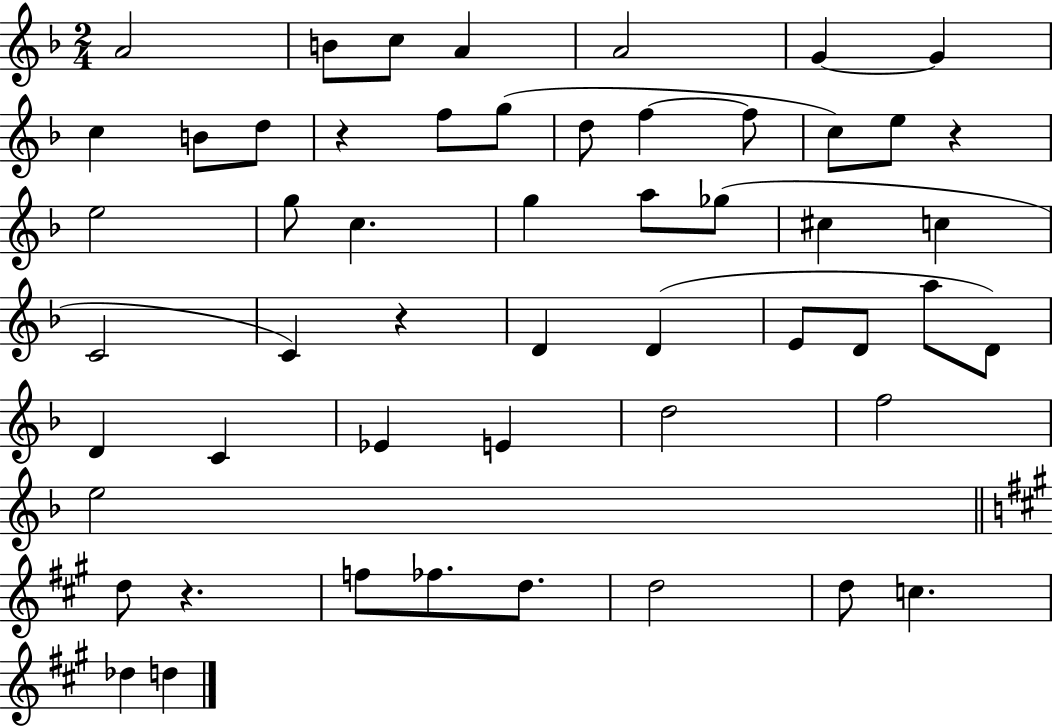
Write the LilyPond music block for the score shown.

{
  \clef treble
  \numericTimeSignature
  \time 2/4
  \key f \major
  a'2 | b'8 c''8 a'4 | a'2 | g'4~ g'4 | \break c''4 b'8 d''8 | r4 f''8 g''8( | d''8 f''4~ f''8 | c''8) e''8 r4 | \break e''2 | g''8 c''4. | g''4 a''8 ges''8( | cis''4 c''4 | \break c'2 | c'4) r4 | d'4 d'4( | e'8 d'8 a''8 d'8) | \break d'4 c'4 | ees'4 e'4 | d''2 | f''2 | \break e''2 | \bar "||" \break \key a \major d''8 r4. | f''8 fes''8. d''8. | d''2 | d''8 c''4. | \break des''4 d''4 | \bar "|."
}